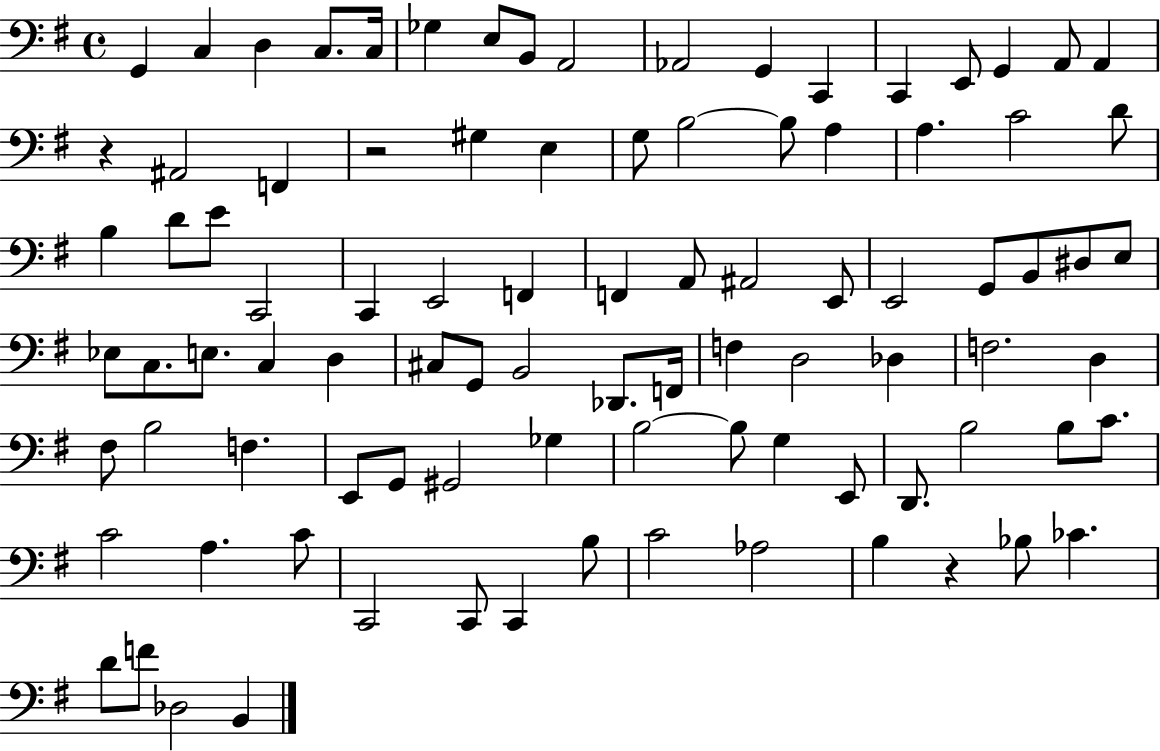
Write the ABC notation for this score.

X:1
T:
M:C
L:1/8
K:G clef=bass
G,,2 C,2 D,2 C,3/2 C,/2 | _G,2 E, B,, A,,4 | _A,,4 G,,2 C,,2 | C,,2 E,, G,,2 A,, A,,2 |
z2 ^A,,4 =F,,2 | z4 ^G,2 E,2 | G, B,4- B, A,2 | A,3 C4 D |
B,2 D E C,,4 | C,,2 E,,4 =F,,2 | =F,,2 A,, ^A,,4 E,, | E,,4 G,, B,, ^D, E, |
_E, C,3/2 =E,3/2 C,2 D,2 | ^C, G,, B,,4 _D,,3/2 =F,,/2 | =F,2 D,4 _D,2 | =F,6 D,2 |
F, B,4 =F,3 | E,, G,, ^G,,4 _G,2 | B,4- B, G,2 E,, | D,,3/2 B,4 B, C3/2 |
C4 A,3 C | C,,4 C,, C,,2 B, | C4 _A,4 | B,2 z2 _B, _C3 |
D =F _D,4 B,,2 |]